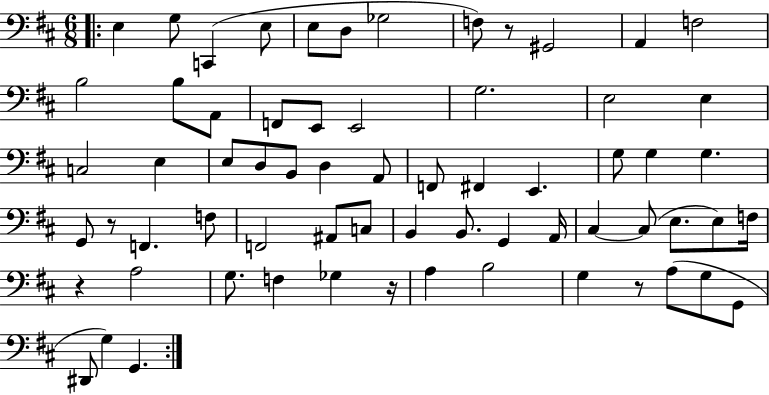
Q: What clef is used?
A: bass